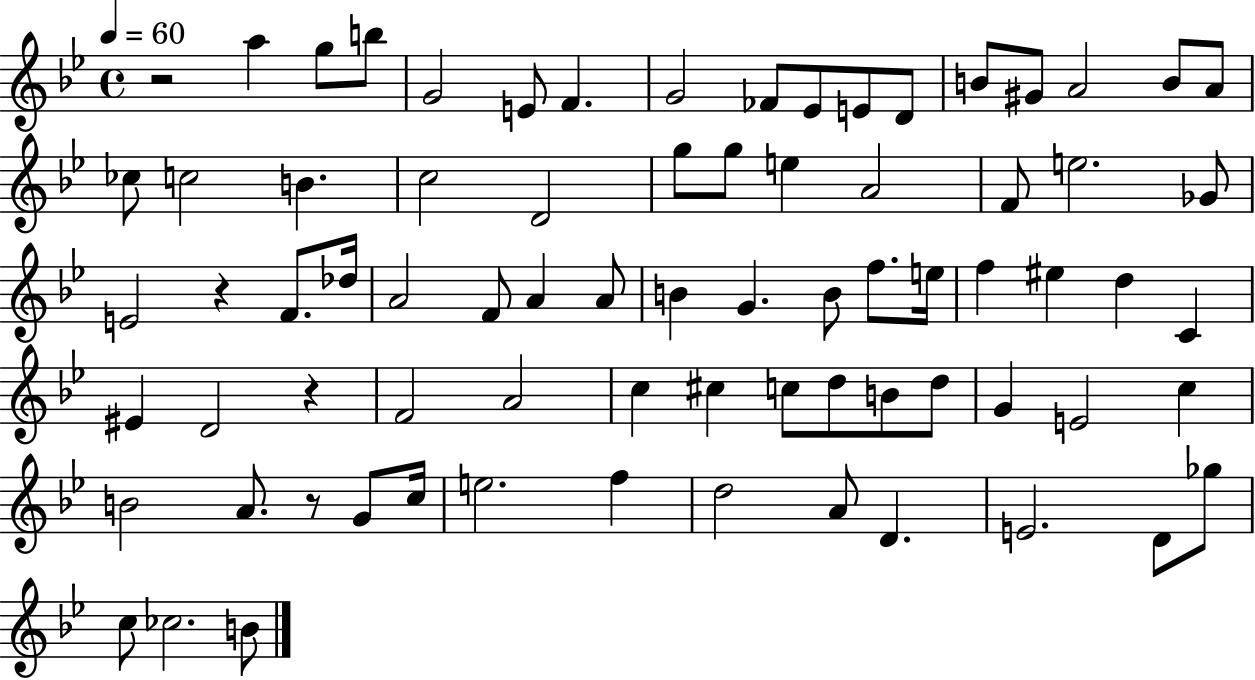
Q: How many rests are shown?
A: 4